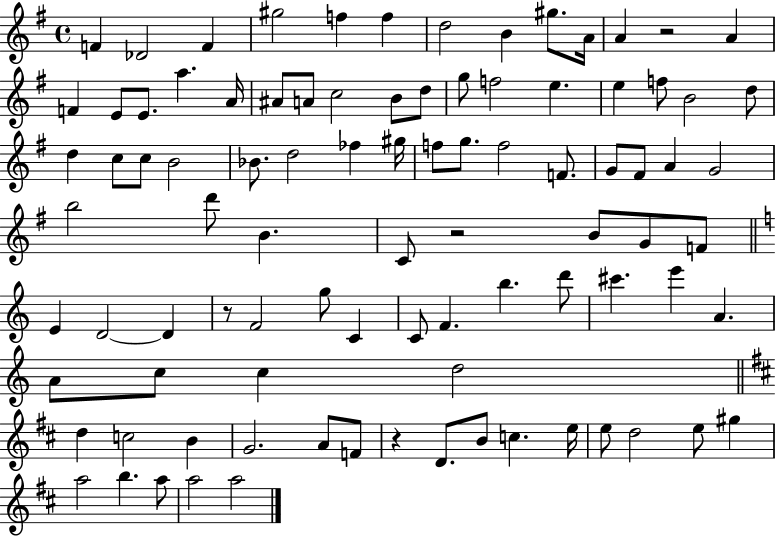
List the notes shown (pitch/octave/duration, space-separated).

F4/q Db4/h F4/q G#5/h F5/q F5/q D5/h B4/q G#5/e. A4/s A4/q R/h A4/q F4/q E4/e E4/e. A5/q. A4/s A#4/e A4/e C5/h B4/e D5/e G5/e F5/h E5/q. E5/q F5/e B4/h D5/e D5/q C5/e C5/e B4/h Bb4/e. D5/h Fb5/q G#5/s F5/e G5/e. F5/h F4/e. G4/e F#4/e A4/q G4/h B5/h D6/e B4/q. C4/e R/h B4/e G4/e F4/e E4/q D4/h D4/q R/e F4/h G5/e C4/q C4/e F4/q. B5/q. D6/e C#6/q. E6/q A4/q. A4/e C5/e C5/q D5/h D5/q C5/h B4/q G4/h. A4/e F4/e R/q D4/e. B4/e C5/q. E5/s E5/e D5/h E5/e G#5/q A5/h B5/q. A5/e A5/h A5/h